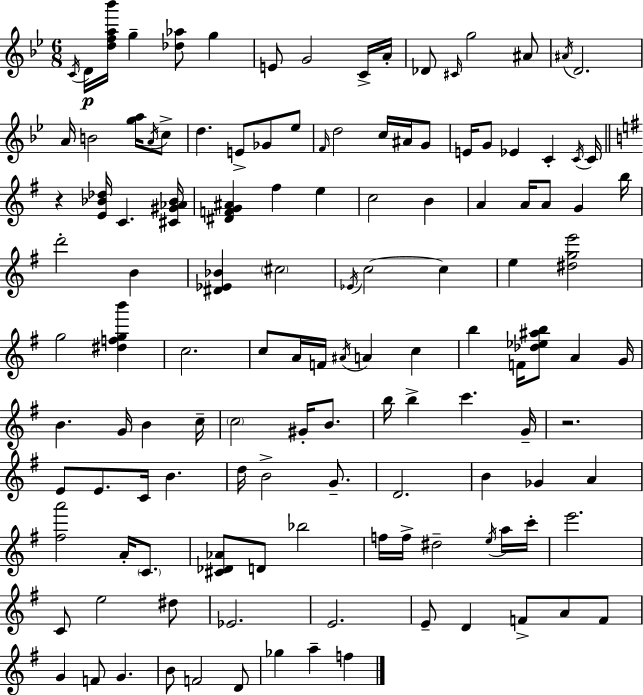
{C4/s} D4/s [D5,F5,A5,Bb6]/s G5/q [Db5,Ab5]/e G5/q E4/e G4/h C4/s A4/s Db4/e {C#4/s} G5/h A#4/e {A#4/s} D4/h. A4/s B4/h [G5,A5]/s {A4/s} C5/e D5/q. E4/e Gb4/e Eb5/e {F4/s} D5/h C5/s A#4/s G4/e E4/s G4/e Eb4/q C4/q {C4/s} C4/s R/q [E4,Bb4,Db5]/s C4/q. [C#4,G#4,Ab4,Bb4]/s [D#4,F4,G4,A#4]/q F#5/q E5/q C5/h B4/q A4/q A4/s A4/e G4/q B5/s D6/h B4/q [D#4,Eb4,Bb4]/q C#5/h {Eb4/s} C5/h C5/q E5/q [D#5,G5,E6]/h G5/h [D#5,F5,G5,B6]/q C5/h. C5/e A4/s F4/s {A#4/s} A4/q C5/q B5/q F4/s [Db5,Eb5,A#5,B5]/e A4/q G4/s B4/q. G4/s B4/q C5/s C5/h G#4/s B4/e. B5/s B5/q C6/q. G4/s R/h. E4/e E4/e. C4/s B4/q. D5/s B4/h G4/e. D4/h. B4/q Gb4/q A4/q [F#5,A6]/h A4/s C4/e. [C#4,Db4,Ab4]/e D4/e Bb5/h F5/s F5/s D#5/h {E5/s} A5/s C6/s E6/h. C4/e E5/h D#5/e Eb4/h. E4/h. E4/e D4/q F4/e A4/e F4/e G4/q F4/e G4/q. B4/e F4/h D4/e Gb5/q A5/q F5/q